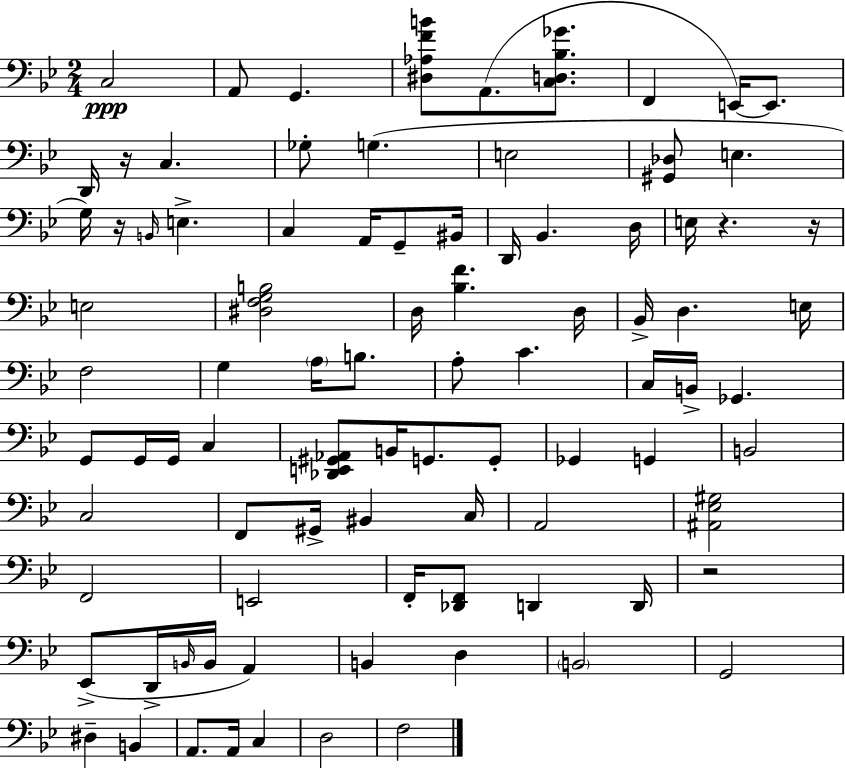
X:1
T:
M:2/4
L:1/8
K:Bb clef=bass
!ppp!C,4 | A,, G,,3 | [^D,_A,F=B] (=A,,3/2 [C,=D,_B,_G]3/2 | F,,2 =E,,/2-) =E,,3/2 |
D,,/2 z/2 C,3 | ._G, (=G,3 | =E,4 | [^G,,_D,] =E,3 |
G,/2) z/2 {=B,,/2} !accent!=E,3 | C,2 A,,/2 !tenuto!G,, ^B,,/2 | D,,/2 B,,3 D,/2 | =E,/2 z3 z/2 |
=E,4 | [^D,F,G,=B,]4 | D,/2 [B,F]3 D,/2 | !accent!B,,/2 D,3 =E,/2 |
F,4 | G,2 A,/2 =B,3/2 | .A, C3 | C,/2 !accent!=B,,/2 _G,,3 |
G,, G,,/2 G,,/2 C,2 | [_D,,=E,,^G,,_A,,] =B,,/2 =G,,3/2 .=G,, | _G,,2 =G,,2 | =B,,4 |
C,4 | F,, !accent!^G,,/2 ^B,,2 C,/2 | A,,4 | [^A,,E,^G,]4 |
F,,4 | =E,,4 | .F,,/2 [_D,,F,,] =D,,2 =D,,/2 | z4 |
(!accent!E,, !accent!D,,/2 {=B,,/2} =B,,/2 A,,2) | =B,,2 D,2 | =B,,4 | G,,4 |
!tenuto!^D,2 =B,,2 | A,,3/2 A,,/2 C,2 | D,4 | F,4 |]